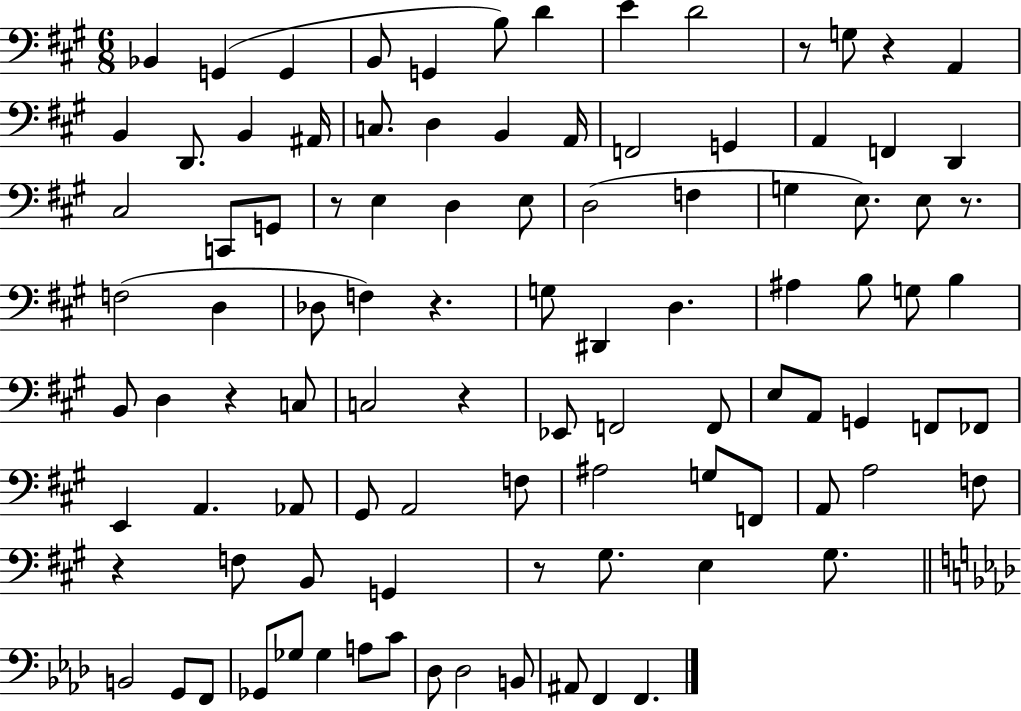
Bb2/q G2/q G2/q B2/e G2/q B3/e D4/q E4/q D4/h R/e G3/e R/q A2/q B2/q D2/e. B2/q A#2/s C3/e. D3/q B2/q A2/s F2/h G2/q A2/q F2/q D2/q C#3/h C2/e G2/e R/e E3/q D3/q E3/e D3/h F3/q G3/q E3/e. E3/e R/e. F3/h D3/q Db3/e F3/q R/q. G3/e D#2/q D3/q. A#3/q B3/e G3/e B3/q B2/e D3/q R/q C3/e C3/h R/q Eb2/e F2/h F2/e E3/e A2/e G2/q F2/e Fb2/e E2/q A2/q. Ab2/e G#2/e A2/h F3/e A#3/h G3/e F2/e A2/e A3/h F3/e R/q F3/e B2/e G2/q R/e G#3/e. E3/q G#3/e. B2/h G2/e F2/e Gb2/e Gb3/e Gb3/q A3/e C4/e Db3/e Db3/h B2/e A#2/e F2/q F2/q.